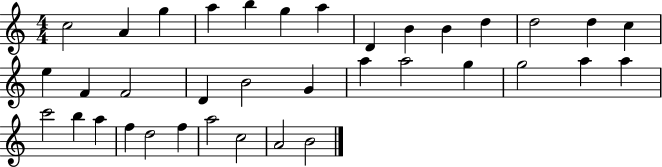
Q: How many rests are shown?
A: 0